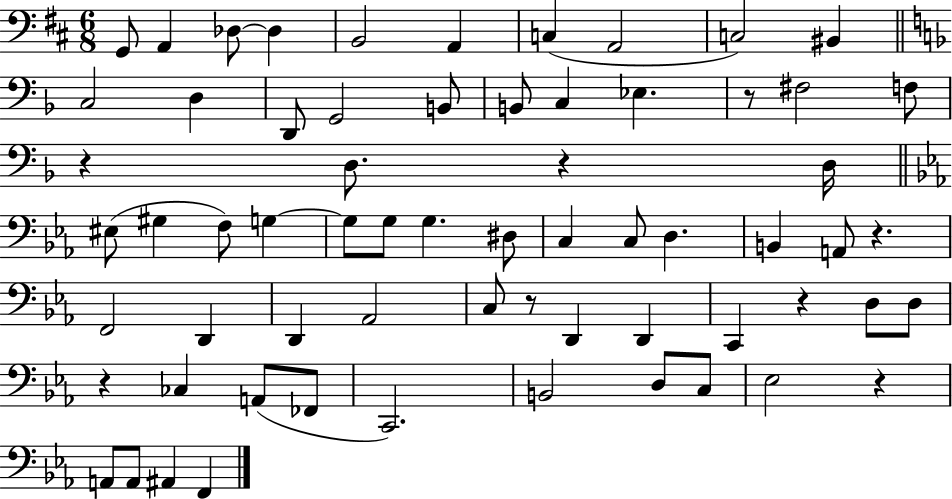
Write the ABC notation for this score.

X:1
T:
M:6/8
L:1/8
K:D clef=bass
G,, A,,2 _D,- _D,2 | B,,4 A,,2 | (=C,2 A,,4 | =C,4) ^B,,2 ||
K:Dm clef=bass
C,4 D,2 | D,, G,,4 =B,, | =B,, C,2 _E,3 | z ^F,4 =F, |
z2 D,3/2 z2 D,/2 ||
K:Cm clef=bass
(^E, ^G,2 F,) =G,2- | G, G, G,3 ^D, | C,2 C, D,3 | =B,,2 =A,, z3 |
F,,4 D,,2 | D,,2 A,,4 | C, z D,,2 D,,2 | C,,2 z2 D, D, |
z2 _C,2 (=A,, _F,, | C,,6) | =B,,4 D, C, | E,4 z2 |
=A,, =A,, ^A,,2 F,,2 |]